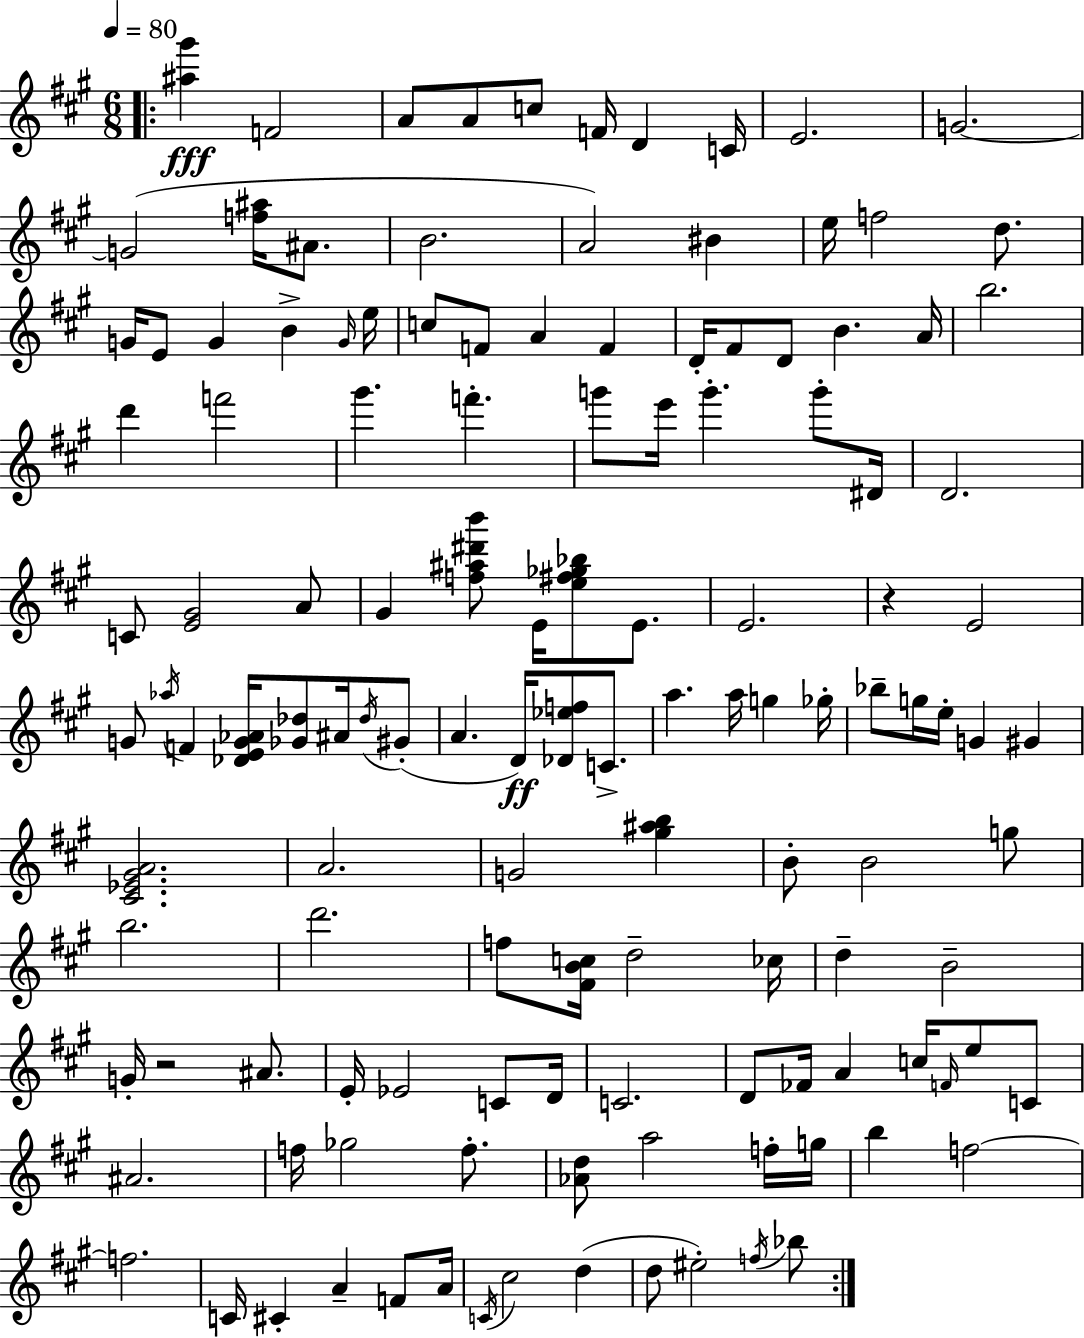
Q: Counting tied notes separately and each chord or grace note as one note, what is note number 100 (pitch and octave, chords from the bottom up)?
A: Fb4